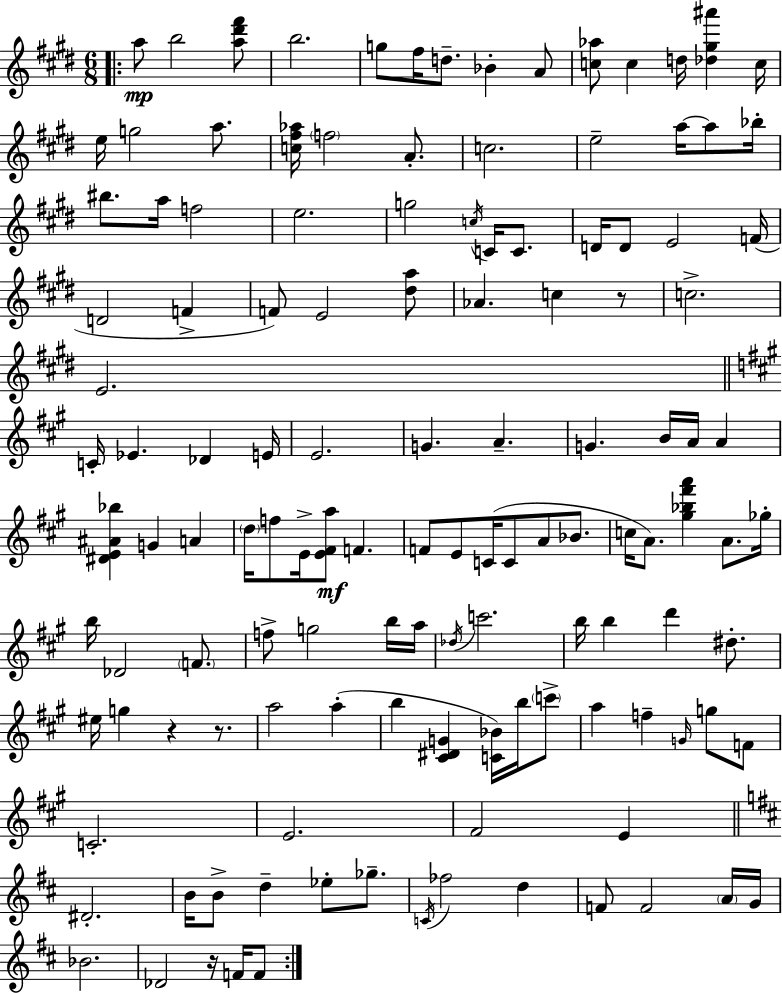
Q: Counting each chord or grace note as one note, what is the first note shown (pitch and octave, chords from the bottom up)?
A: A5